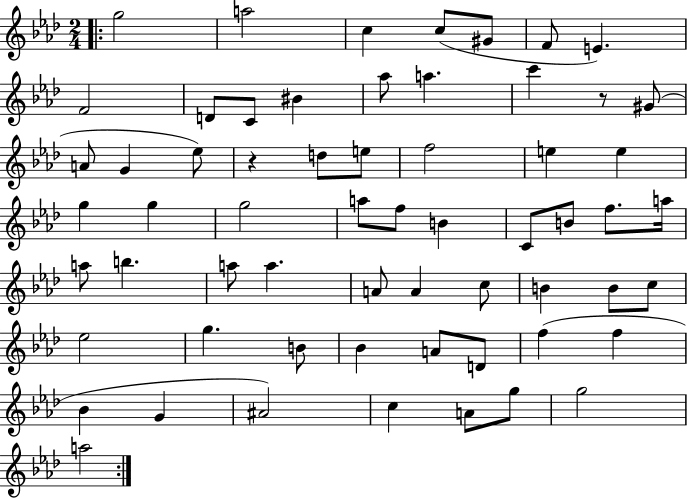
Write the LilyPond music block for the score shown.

{
  \clef treble
  \numericTimeSignature
  \time 2/4
  \key aes \major
  \repeat volta 2 { \bar ".|:" g''2 | a''2 | c''4 c''8( gis'8 | f'8 e'4.) | \break f'2 | d'8 c'8 bis'4 | aes''8 a''4. | c'''4 r8 gis'8( | \break a'8 g'4 ees''8) | r4 d''8 e''8 | f''2 | e''4 e''4 | \break g''4 g''4 | g''2 | a''8 f''8 b'4 | c'8 b'8 f''8. a''16 | \break a''8 b''4. | a''8 a''4. | a'8 a'4 c''8 | b'4 b'8 c''8 | \break ees''2 | g''4. b'8 | bes'4 a'8 d'8 | f''4( f''4 | \break bes'4 g'4 | ais'2) | c''4 a'8 g''8 | g''2 | \break a''2 | }
}